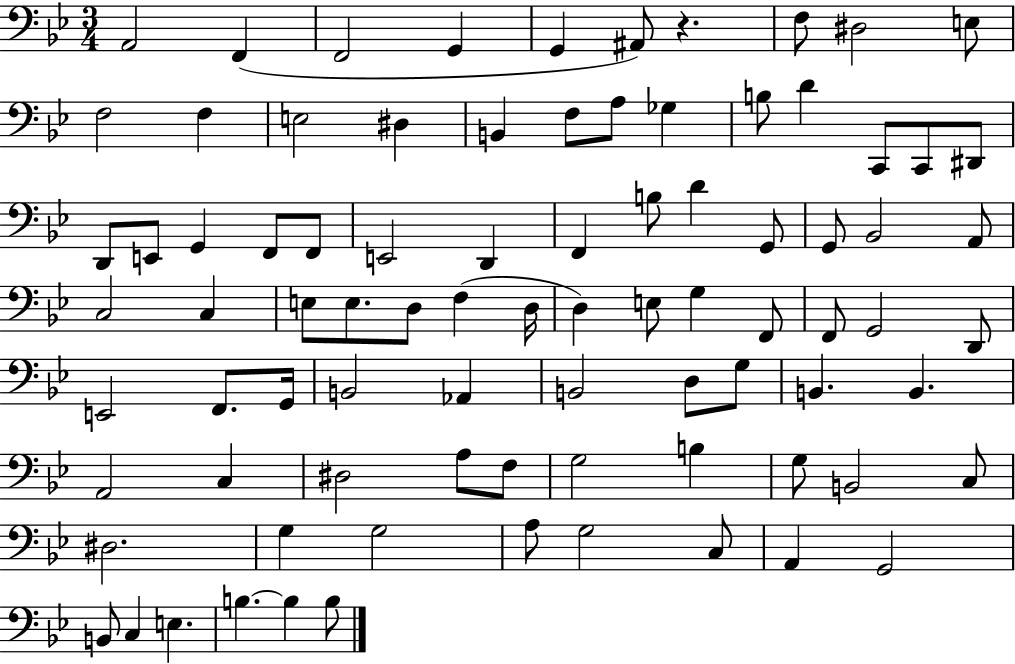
{
  \clef bass
  \numericTimeSignature
  \time 3/4
  \key bes \major
  a,2 f,4( | f,2 g,4 | g,4 ais,8) r4. | f8 dis2 e8 | \break f2 f4 | e2 dis4 | b,4 f8 a8 ges4 | b8 d'4 c,8 c,8 dis,8 | \break d,8 e,8 g,4 f,8 f,8 | e,2 d,4 | f,4 b8 d'4 g,8 | g,8 bes,2 a,8 | \break c2 c4 | e8 e8. d8 f4( d16 | d4) e8 g4 f,8 | f,8 g,2 d,8 | \break e,2 f,8. g,16 | b,2 aes,4 | b,2 d8 g8 | b,4. b,4. | \break a,2 c4 | dis2 a8 f8 | g2 b4 | g8 b,2 c8 | \break dis2. | g4 g2 | a8 g2 c8 | a,4 g,2 | \break b,8 c4 e4. | b4.~ b4 b8 | \bar "|."
}